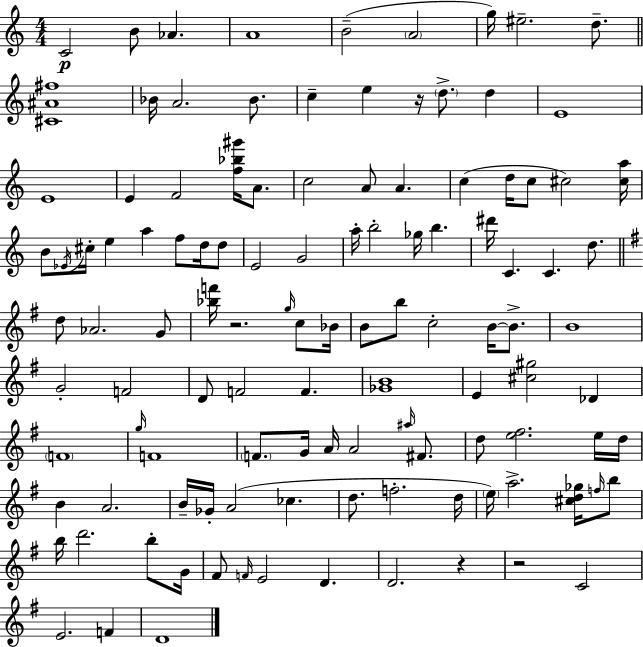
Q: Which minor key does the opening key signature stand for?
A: A minor